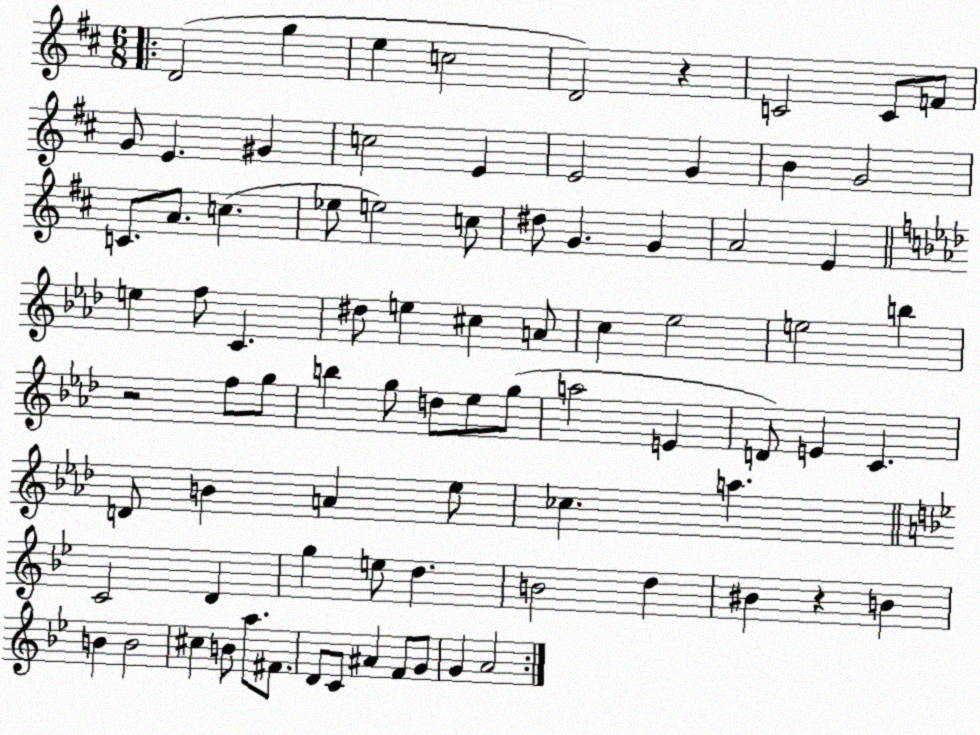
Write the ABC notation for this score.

X:1
T:
M:6/8
L:1/8
K:D
|: (D4 g2 | e2 =c4 | D4) z2 | =C4 =C =F |
G E3 ^G2 | =c4 E2 | E4 G2 | B2 G4 |
=C3/2 A3/2 (=c3 | _e =e4) =c | ^d G3 G2 | A4 E2 ||
K:Fm
=e2 f C3 | ^d =e2 ^c2 =A | c2 e4 | =e4 =b2 |
z4 f g | =b2 g =d e (g | =a4 =E2 | =D) =E2 C3 |
=D =B2 =A2 e | _c3 =a3 ||
K:Gm
C4 D2 | g2 =e d3 | =B4 d2 | ^B2 z2 =B2 |
=B2 =B4 | ^c2 =B a3/2 ^F3/2 | D C ^A2 F G | G2 A4 :|